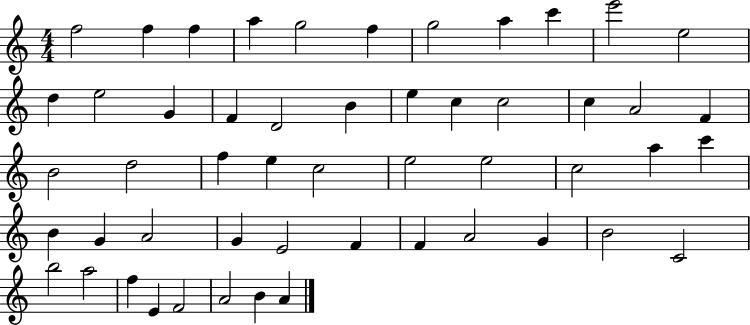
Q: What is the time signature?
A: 4/4